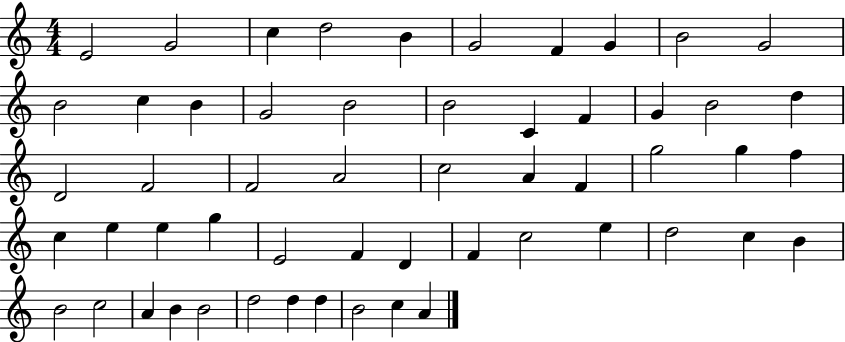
E4/h G4/h C5/q D5/h B4/q G4/h F4/q G4/q B4/h G4/h B4/h C5/q B4/q G4/h B4/h B4/h C4/q F4/q G4/q B4/h D5/q D4/h F4/h F4/h A4/h C5/h A4/q F4/q G5/h G5/q F5/q C5/q E5/q E5/q G5/q E4/h F4/q D4/q F4/q C5/h E5/q D5/h C5/q B4/q B4/h C5/h A4/q B4/q B4/h D5/h D5/q D5/q B4/h C5/q A4/q